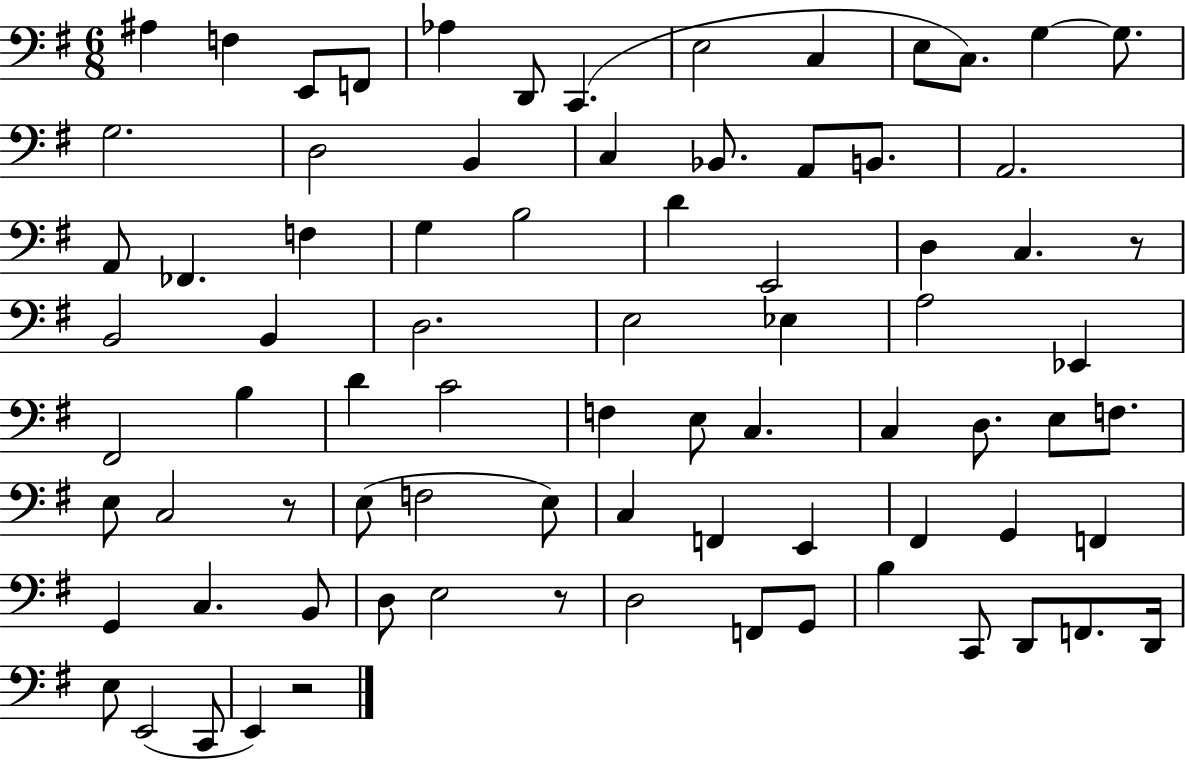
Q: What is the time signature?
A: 6/8